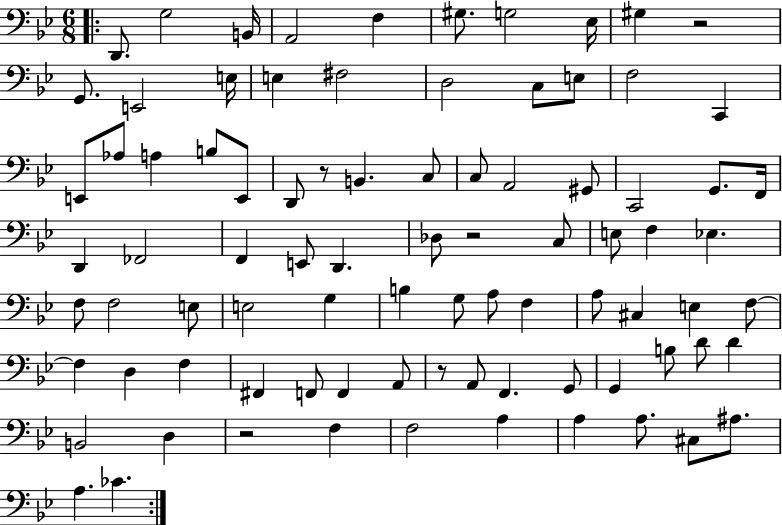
D2/e. G3/h B2/s A2/h F3/q G#3/e. G3/h Eb3/s G#3/q R/h G2/e. E2/h E3/s E3/q F#3/h D3/h C3/e E3/e F3/h C2/q E2/e Ab3/e A3/q B3/e E2/e D2/e R/e B2/q. C3/e C3/e A2/h G#2/e C2/h G2/e. F2/s D2/q Fb2/h F2/q E2/e D2/q. Db3/e R/h C3/e E3/e F3/q Eb3/q. F3/e F3/h E3/e E3/h G3/q B3/q G3/e A3/e F3/q A3/e C#3/q E3/q F3/e F3/q D3/q F3/q F#2/q F2/e F2/q A2/e R/e A2/e F2/q. G2/e G2/q B3/e D4/e D4/q B2/h D3/q R/h F3/q F3/h A3/q A3/q A3/e. C#3/e A#3/e. A3/q. Cb4/q.